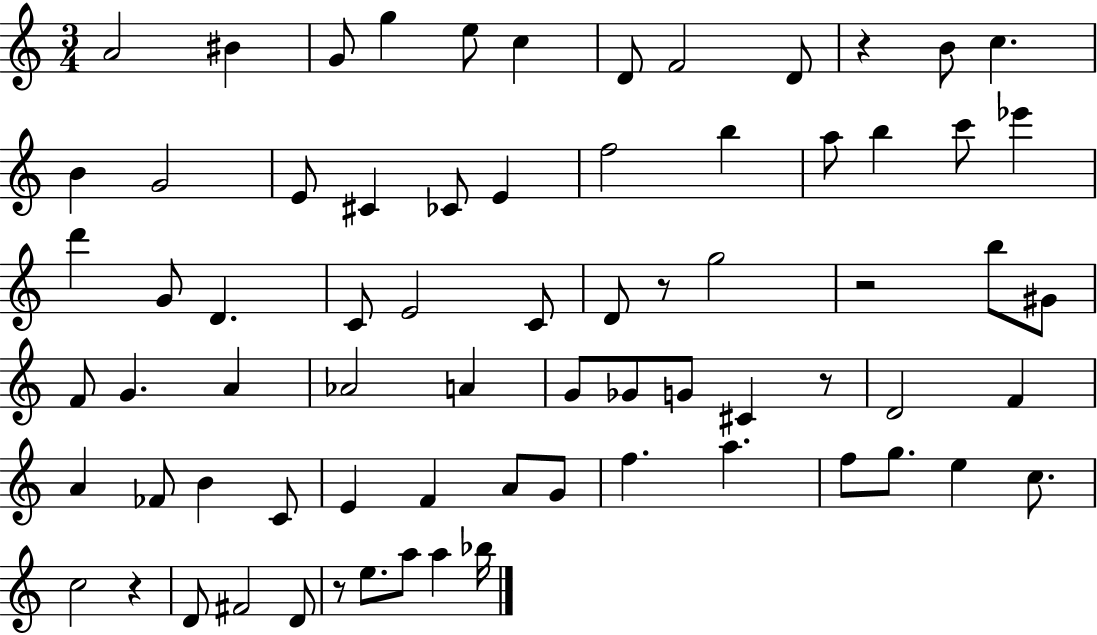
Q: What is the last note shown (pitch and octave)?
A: Bb5